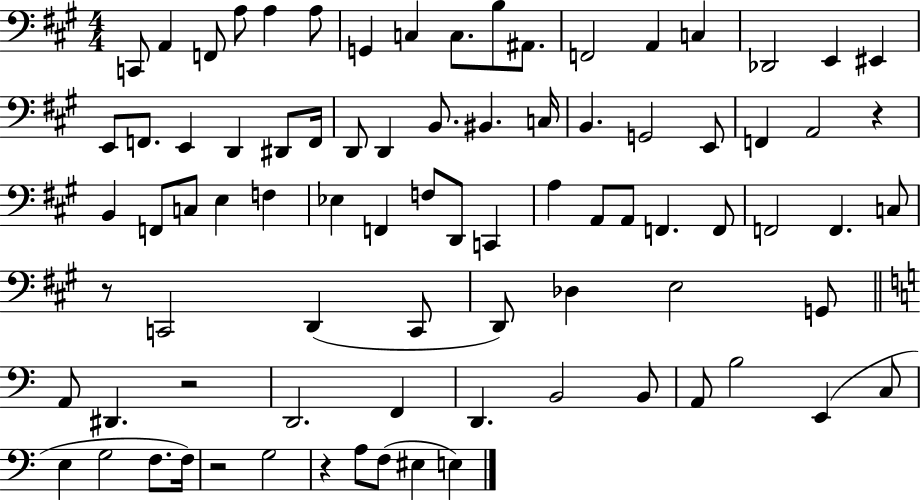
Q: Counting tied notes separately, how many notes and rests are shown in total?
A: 83